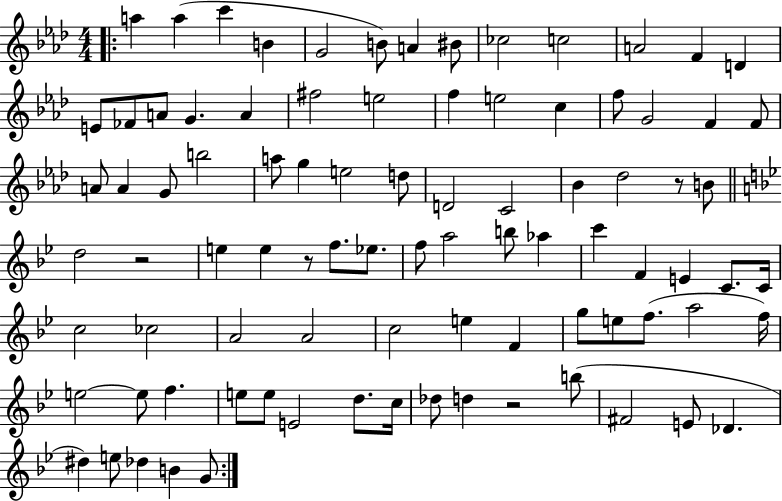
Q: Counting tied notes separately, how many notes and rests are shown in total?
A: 89